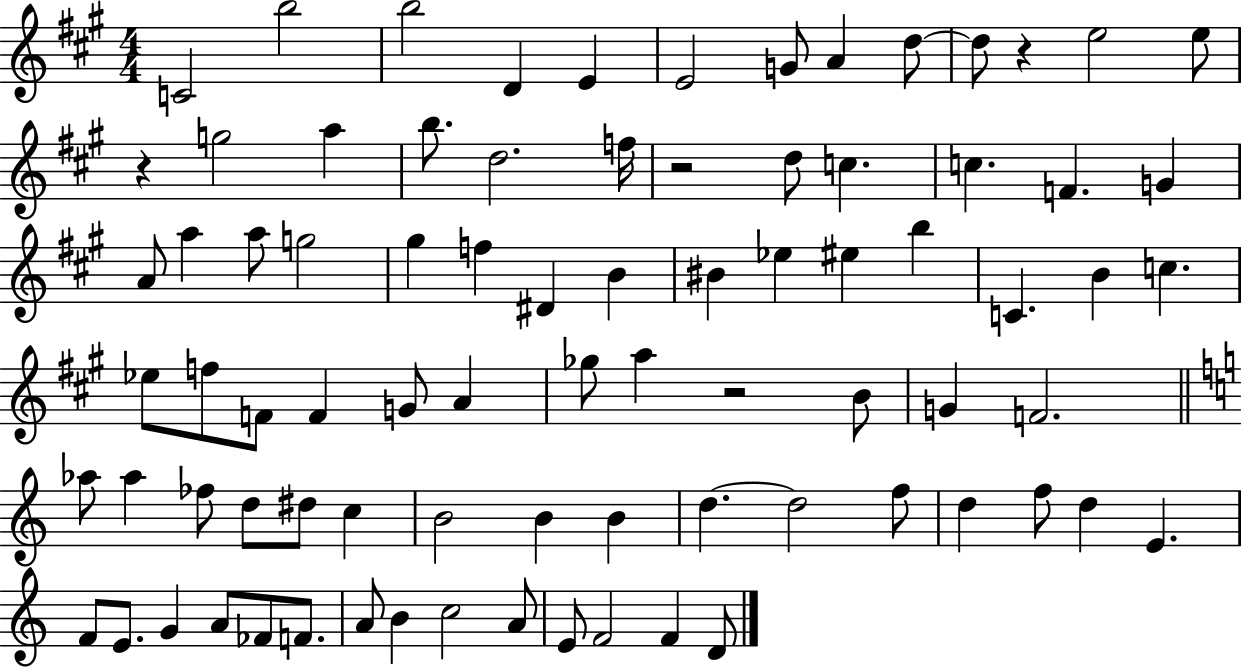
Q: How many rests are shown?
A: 4